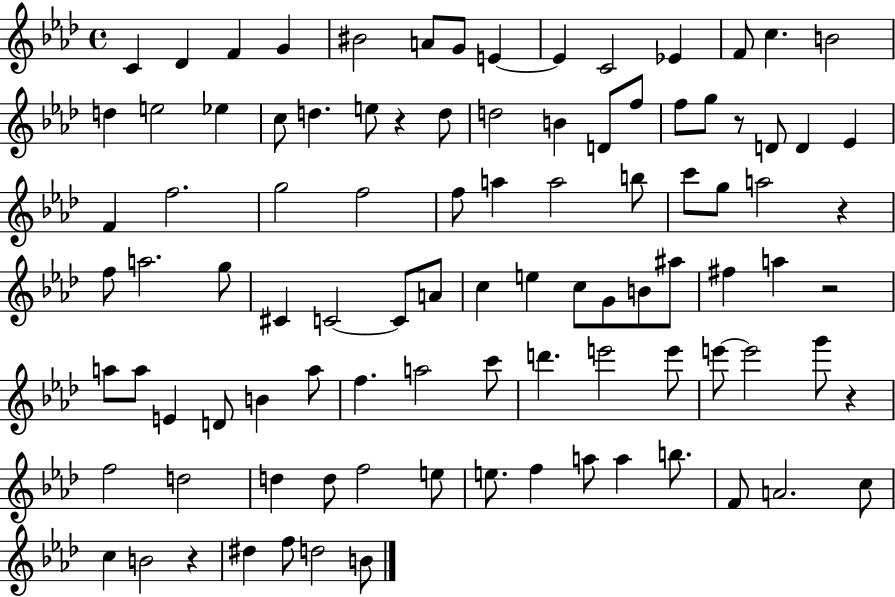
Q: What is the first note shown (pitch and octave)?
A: C4